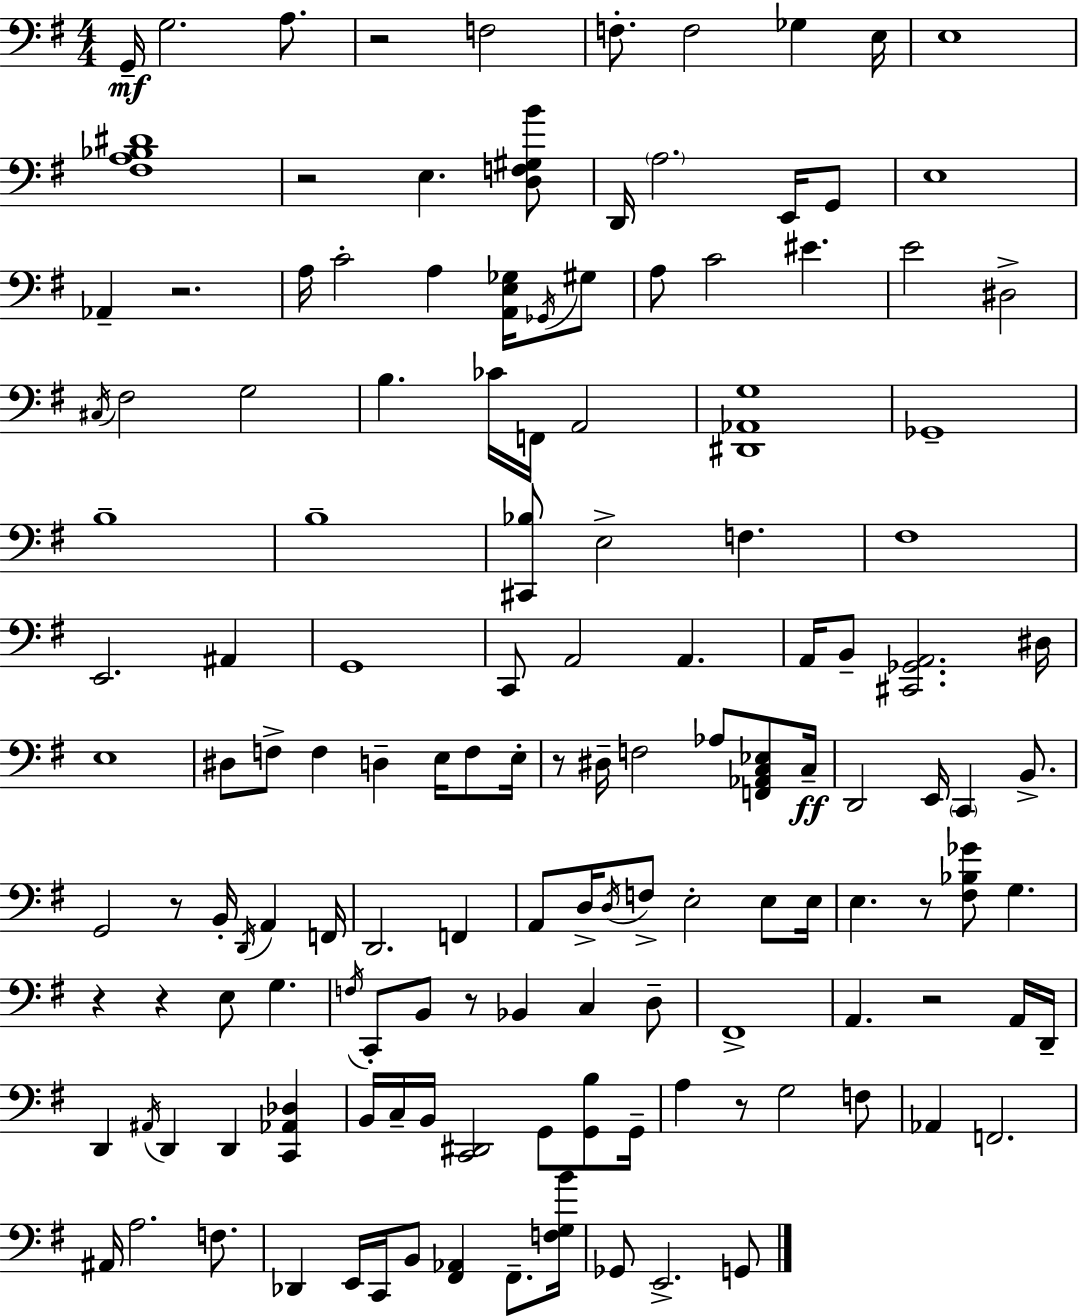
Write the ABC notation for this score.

X:1
T:
M:4/4
L:1/8
K:G clef=bass
!mf!!tenuto!G,,/2 G,6 A,3/2 | z4 =F,4 | .=F,3/2 =F,4 _G,2 E,/2 | E,8 |
[F,A,_B,^D]8 | z4 E,3 [D,=F,^G,B] | D,,/2 A,6 E,,/2 G,, | E,8 |
!tenuto!_A,,2 z6 | A,/2 .C4 A,2 [A,,E,_G,]/2 {/_G,,/2} ^G, | A, C4 ^E3 | E4 !accent!^D,4 |
{/^C,/2} F,4 G,4 | B,3 _C/2 =F,,/2 A,,4 | [^D,,_A,,G,]8 | !tenuto!_G,,8 |
!tenuto!B,8 | !tenuto!B,8 | [^C,,_B,] !accent!E,4 =F,3 | F,8 |
E,,6 ^A,,2 | G,,8 | C,, A,,4 A,,3 | A,,/2 !tenuto!B,, [^C,,_G,,A,,]6 ^D,/2 |
E,8 | ^D, !accent!=F, =F,2 !tenuto!=D,2 E,/2 =F, .E,/2 | z !tenuto!^D,/2 =F,4 _A, [=F,,_A,,C,_E,] !ff!!tenuto!C,/2 | D,,4 E,,/2 C,,2 !accent!B,,3/2 |
G,,4 z .B,,/2 {/D,,/2} A,,2 =F,,/2 | D,,6 =F,,2 | A,, !accent!D,/2 {/D,/2} !accent!=F, .E,4 E, E,/2 | E,3 z [F,_B,_G] =G,3 |
z2 z2 E, G,3 | {/=F,/2} .C,, B,, z _B,,2 C,2 !tenuto!D, | !accent!F,,8 | A,,3 z4 A,,/2 !tenuto!D,,/2 |
D,,2 {/^A,,/2} D,,2 D,,2 [C,,_A,,_D,]2 | B,,/2 !tenuto!C,/2 B,,/2 [C,,^D,,]4 G,, [G,,B,] !tenuto!G,,/2 | A,2 z G,4 =F, | _A,,2 =F,,6 |
^A,,/2 =A,6 =F,3/2 | _D,,2 E,,/2 C,,/2 B,, [F,,_A,,]2 !tenuto!F,,3/2 [=F,G,B]/2 | _G,, !accent!E,,6 =G,, |]